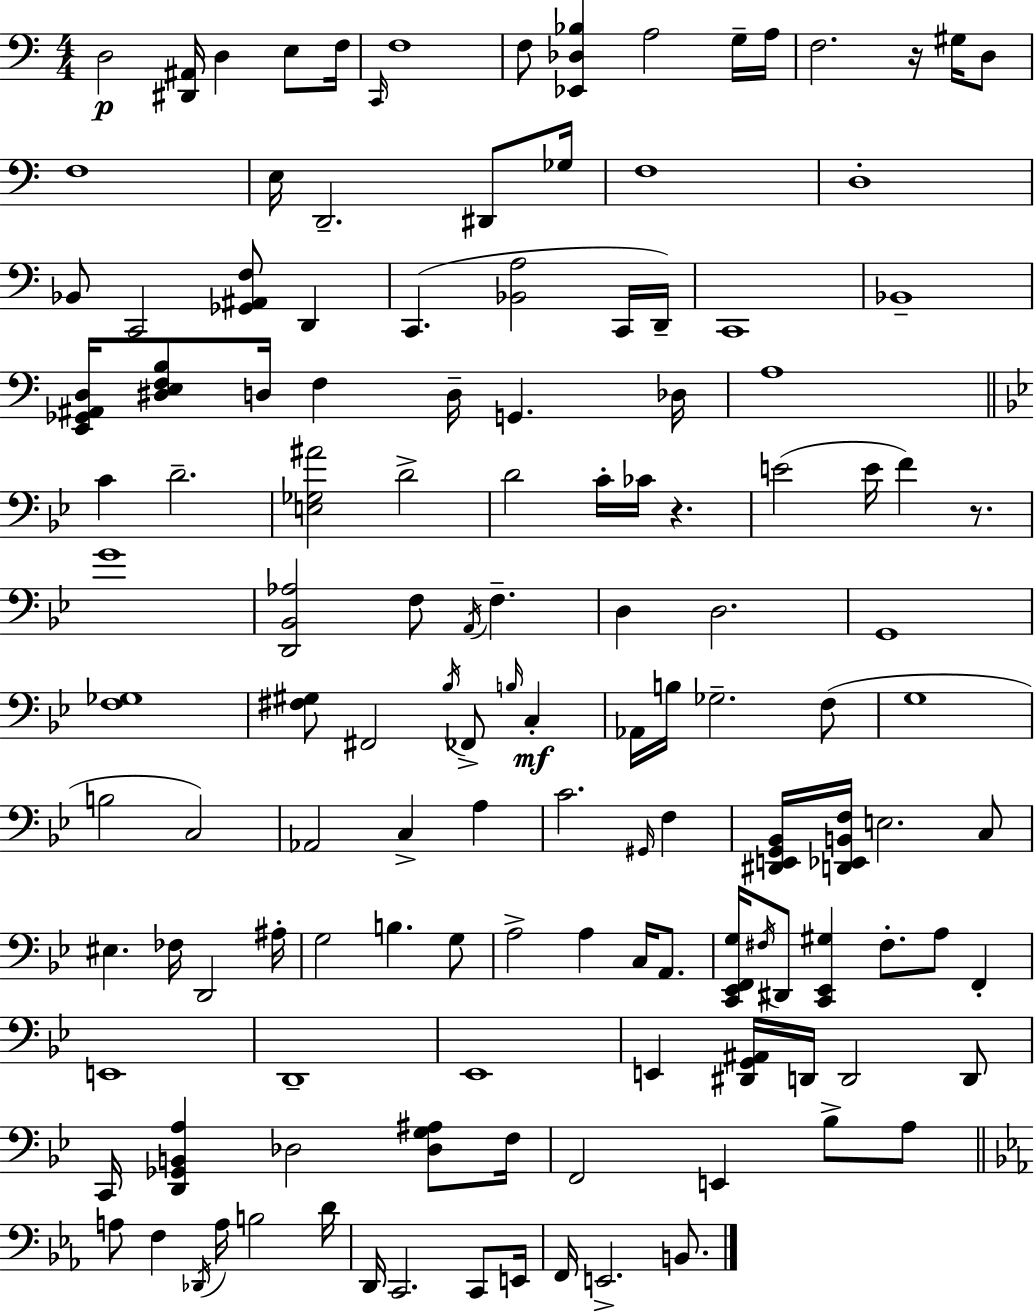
D3/h [D#2,A#2]/s D3/q E3/e F3/s {C2/s} F3/w F3/e [Eb2,Db3,Bb3]/q A3/h G3/s A3/s F3/h. R/s G#3/s D3/e F3/w E3/s D2/h. D#2/e Gb3/s F3/w D3/w Bb2/e C2/h [Gb2,A#2,F3]/e D2/q C2/q. [Bb2,A3]/h C2/s D2/s C2/w Bb2/w [E2,Gb2,A#2,D3]/s [D#3,E3,F3,B3]/e D3/s F3/q D3/s G2/q. Db3/s A3/w C4/q D4/h. [E3,Gb3,A#4]/h D4/h D4/h C4/s Cb4/s R/q. E4/h E4/s F4/q R/e. G4/w [D2,Bb2,Ab3]/h F3/e {A2/s} F3/q. D3/q D3/h. G2/w [F3,Gb3]/w [F#3,G#3]/e F#2/h {Bb3/s} Fb2/e {B3/s} C3/q Ab2/s B3/s Gb3/h. F3/e G3/w B3/h C3/h Ab2/h C3/q A3/q C4/h. {G#2/s} F3/q [D#2,E2,G2,Bb2]/s [D2,Eb2,B2,F3]/s E3/h. C3/e E#3/q. Fb3/s D2/h A#3/s G3/h B3/q. G3/e A3/h A3/q C3/s A2/e. [C2,Eb2,F2,G3]/s {F#3/s} D#2/e [C2,Eb2,G#3]/q F#3/e. A3/e F2/q E2/w D2/w Eb2/w E2/q [D#2,G2,A#2]/s D2/s D2/h D2/e C2/s [D2,Gb2,B2,A3]/q Db3/h [Db3,G3,A#3]/e F3/s F2/h E2/q Bb3/e A3/e A3/e F3/q {Db2/s} A3/s B3/h D4/s D2/s C2/h. C2/e E2/s F2/s E2/h. B2/e.